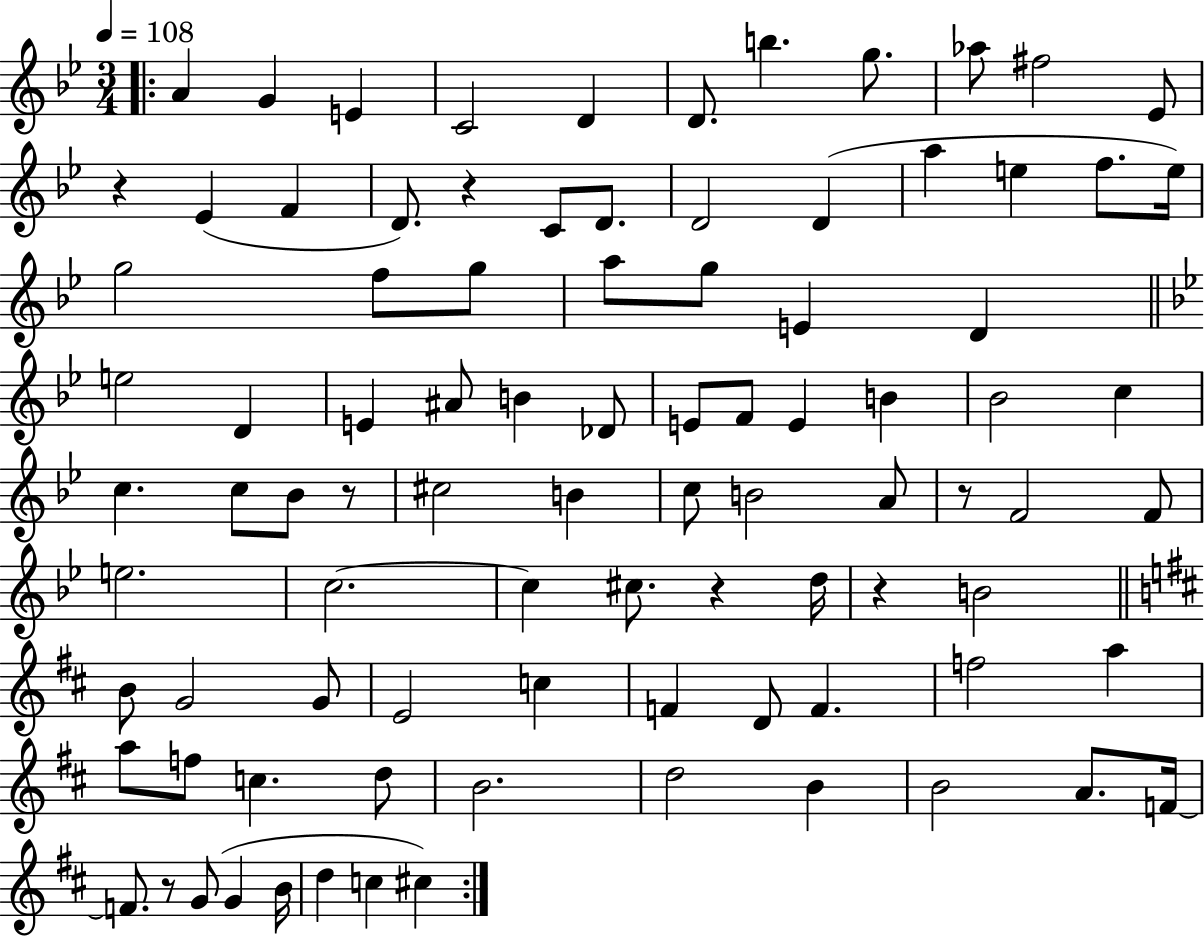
A4/q G4/q E4/q C4/h D4/q D4/e. B5/q. G5/e. Ab5/e F#5/h Eb4/e R/q Eb4/q F4/q D4/e. R/q C4/e D4/e. D4/h D4/q A5/q E5/q F5/e. E5/s G5/h F5/e G5/e A5/e G5/e E4/q D4/q E5/h D4/q E4/q A#4/e B4/q Db4/e E4/e F4/e E4/q B4/q Bb4/h C5/q C5/q. C5/e Bb4/e R/e C#5/h B4/q C5/e B4/h A4/e R/e F4/h F4/e E5/h. C5/h. C5/q C#5/e. R/q D5/s R/q B4/h B4/e G4/h G4/e E4/h C5/q F4/q D4/e F4/q. F5/h A5/q A5/e F5/e C5/q. D5/e B4/h. D5/h B4/q B4/h A4/e. F4/s F4/e. R/e G4/e G4/q B4/s D5/q C5/q C#5/q